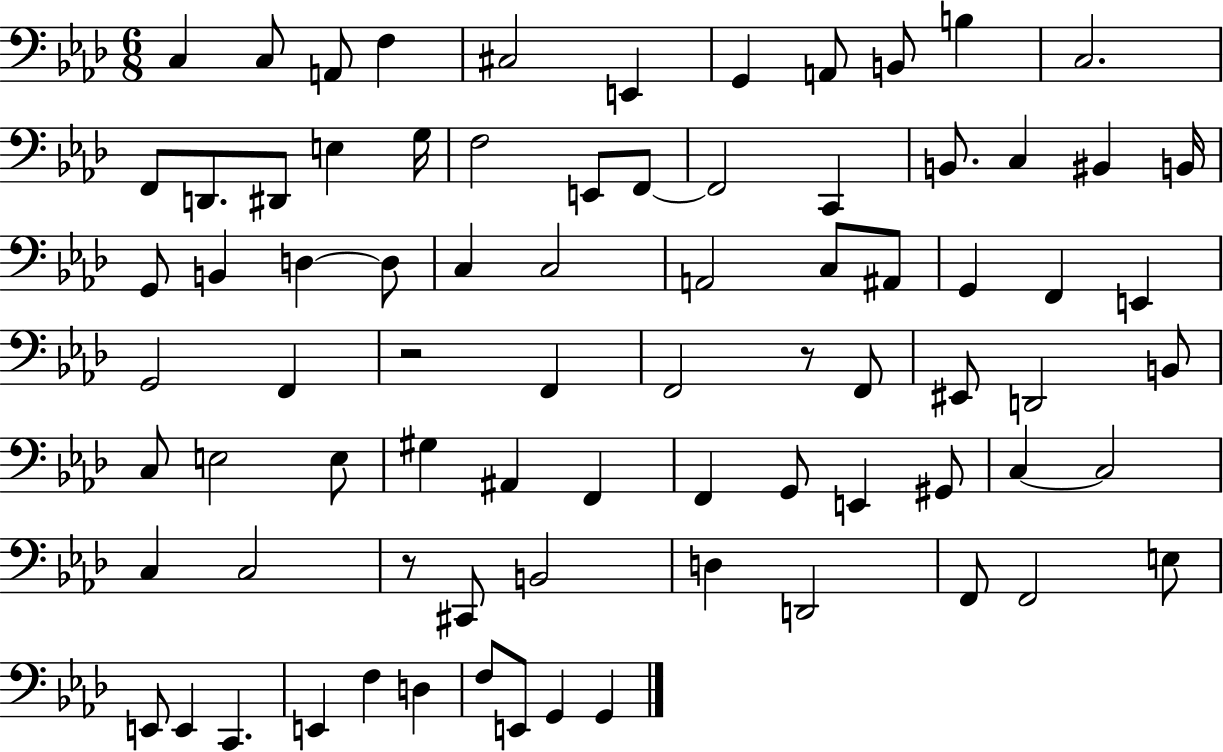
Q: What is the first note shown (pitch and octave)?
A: C3